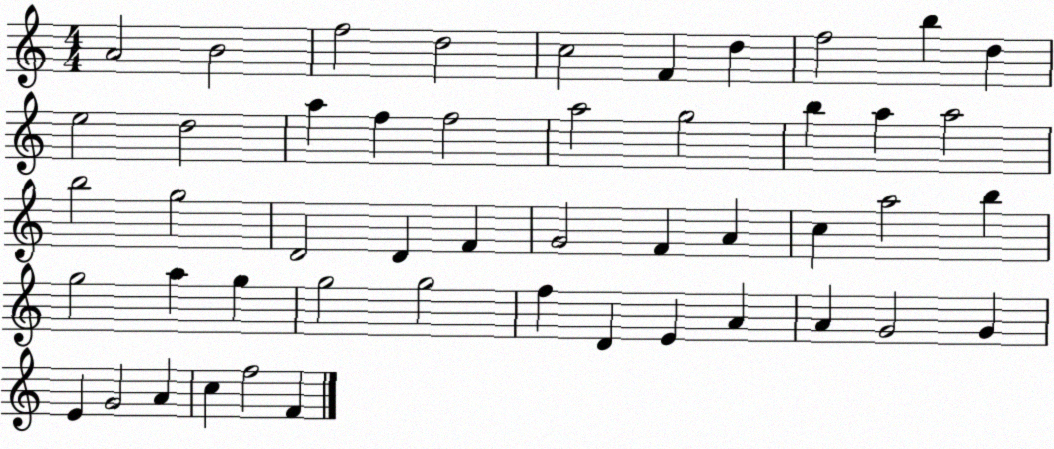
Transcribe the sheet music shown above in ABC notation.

X:1
T:
M:4/4
L:1/8
K:C
A4 B4 | f4 d4 | c4 F2 d2 | f4 b2 d2 |
e4 d4 | a2 f2 f4 | a4 g4 | b2 a2 a4 |
b4 g4 | D4 D2 F2 | G4 F2 A2 | c2 a4 b2 |
g4 a2 g2 | g4 g4 | f2 D2 E2 A2 | A2 G4 G2 |
E2 G4 A2 | c2 f4 F2 |]